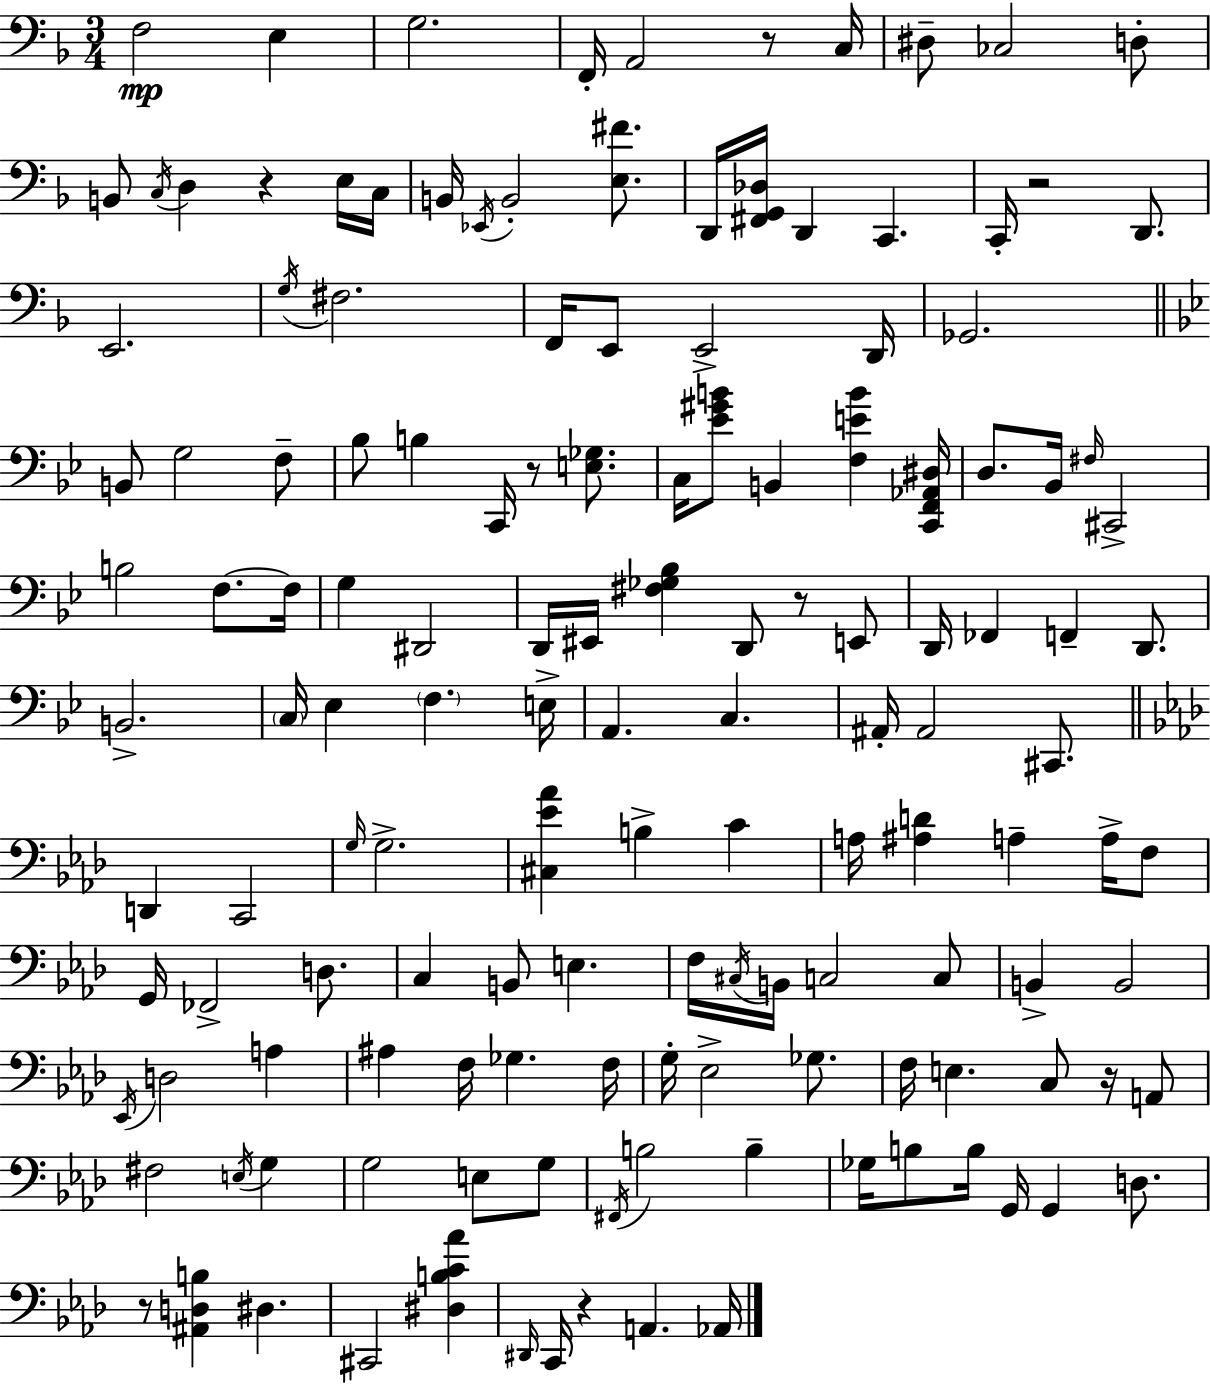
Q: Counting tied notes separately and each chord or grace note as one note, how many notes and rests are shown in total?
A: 142